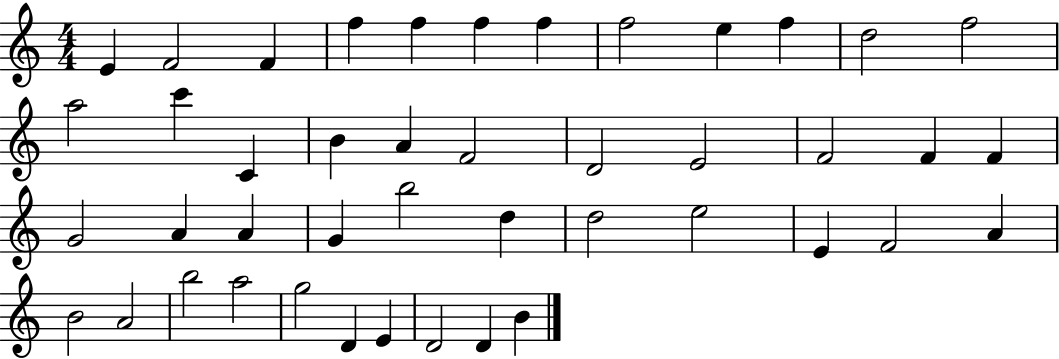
{
  \clef treble
  \numericTimeSignature
  \time 4/4
  \key c \major
  e'4 f'2 f'4 | f''4 f''4 f''4 f''4 | f''2 e''4 f''4 | d''2 f''2 | \break a''2 c'''4 c'4 | b'4 a'4 f'2 | d'2 e'2 | f'2 f'4 f'4 | \break g'2 a'4 a'4 | g'4 b''2 d''4 | d''2 e''2 | e'4 f'2 a'4 | \break b'2 a'2 | b''2 a''2 | g''2 d'4 e'4 | d'2 d'4 b'4 | \break \bar "|."
}